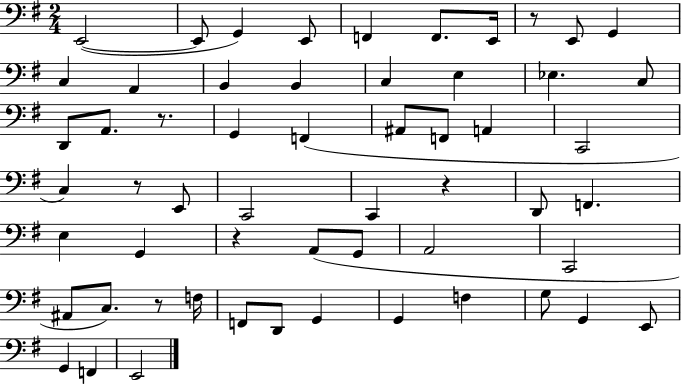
E2/h E2/e G2/q E2/e F2/q F2/e. E2/s R/e E2/e G2/q C3/q A2/q B2/q B2/q C3/q E3/q Eb3/q. C3/e D2/e A2/e. R/e. G2/q F2/q A#2/e F2/e A2/q C2/h C3/q R/e E2/e C2/h C2/q R/q D2/e F2/q. E3/q G2/q R/q A2/e G2/e A2/h C2/h A#2/e C3/e. R/e F3/s F2/e D2/e G2/q G2/q F3/q G3/e G2/q E2/e G2/q F2/q E2/h